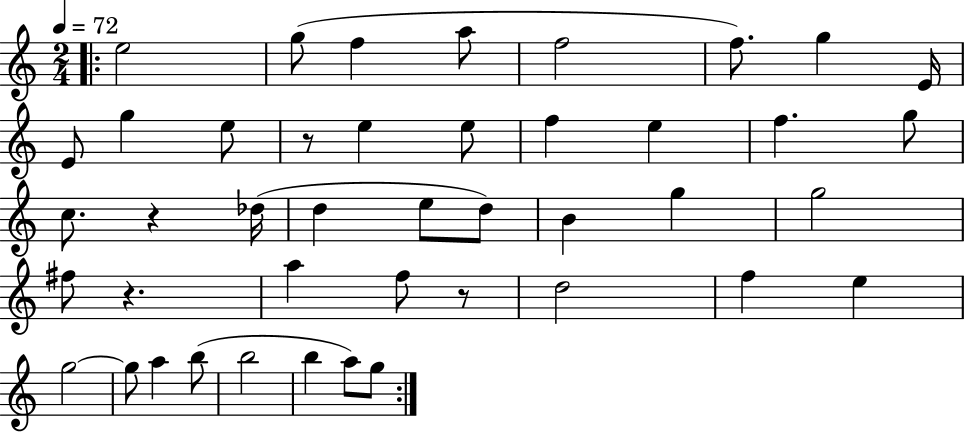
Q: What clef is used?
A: treble